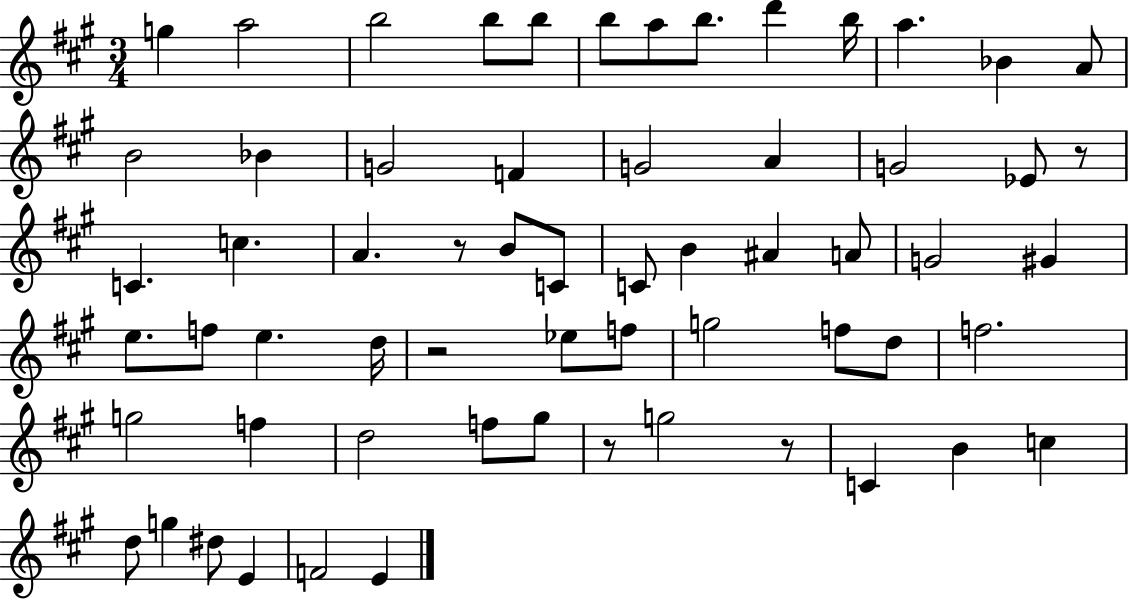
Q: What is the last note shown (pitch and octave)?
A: E4